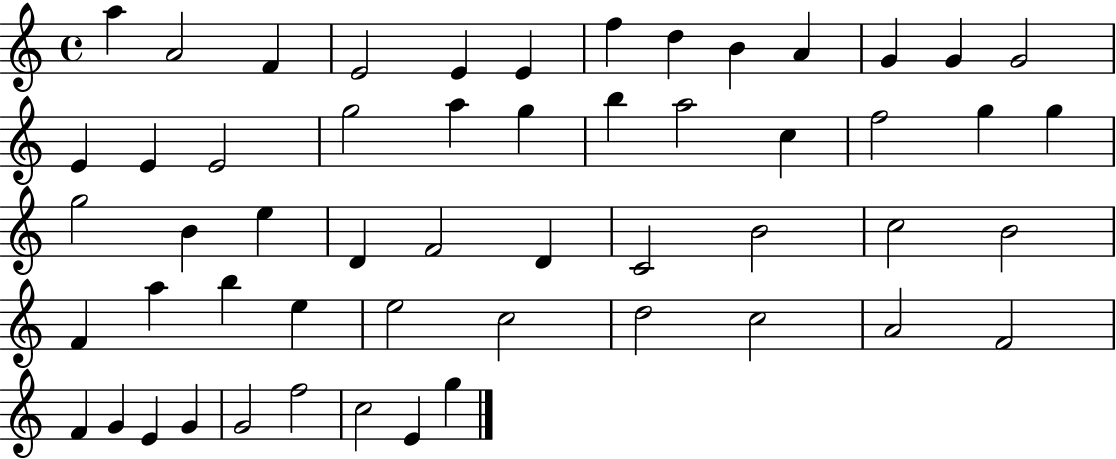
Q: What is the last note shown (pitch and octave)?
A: G5